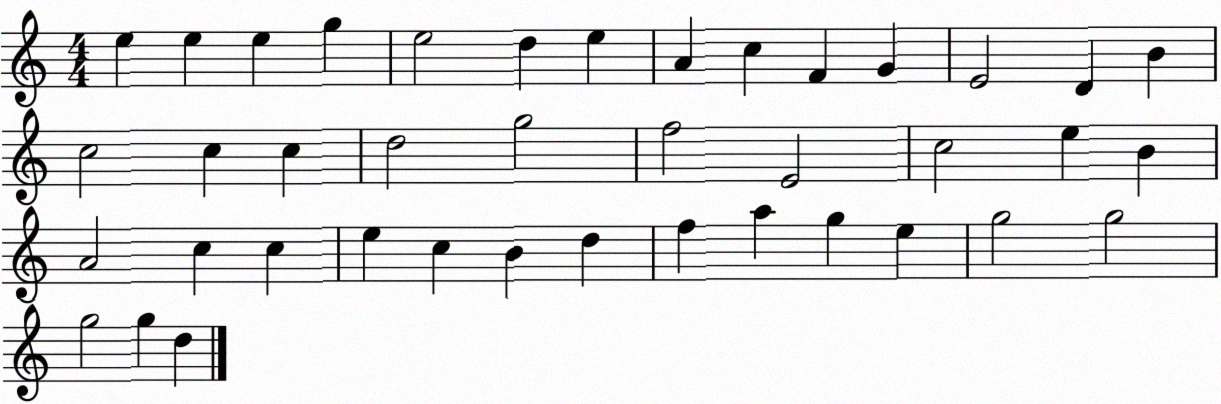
X:1
T:
M:4/4
L:1/8
K:C
e2 e2 e2 g2 | e4 d2 e2 | A2 c2 F2 G2 | E4 D2 B2 |
c4 c2 c2 | d4 g4 | f4 E4 | c4 e2 B2 |
A4 c2 c2 | e2 c2 B2 d2 | f2 a2 g2 e2 | g4 g4 |
g4 g2 d2 |]